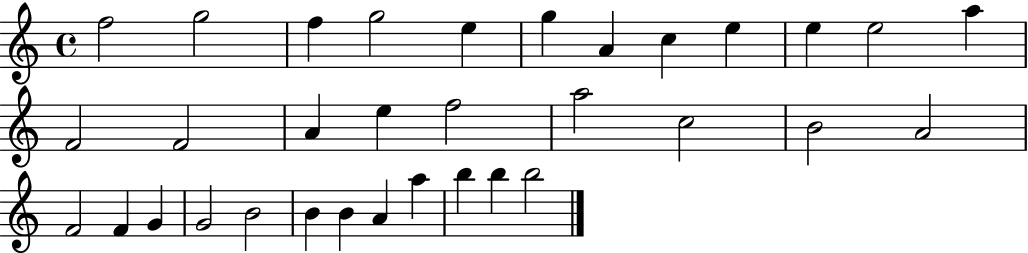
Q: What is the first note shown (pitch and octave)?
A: F5